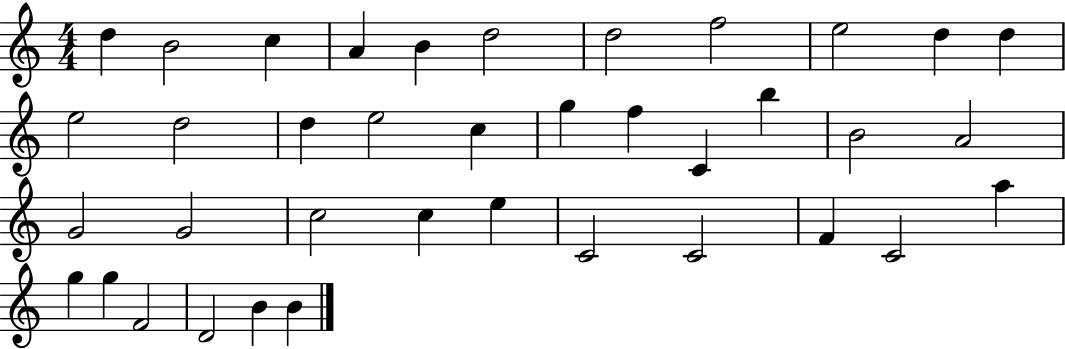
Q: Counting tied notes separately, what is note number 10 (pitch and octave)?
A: D5